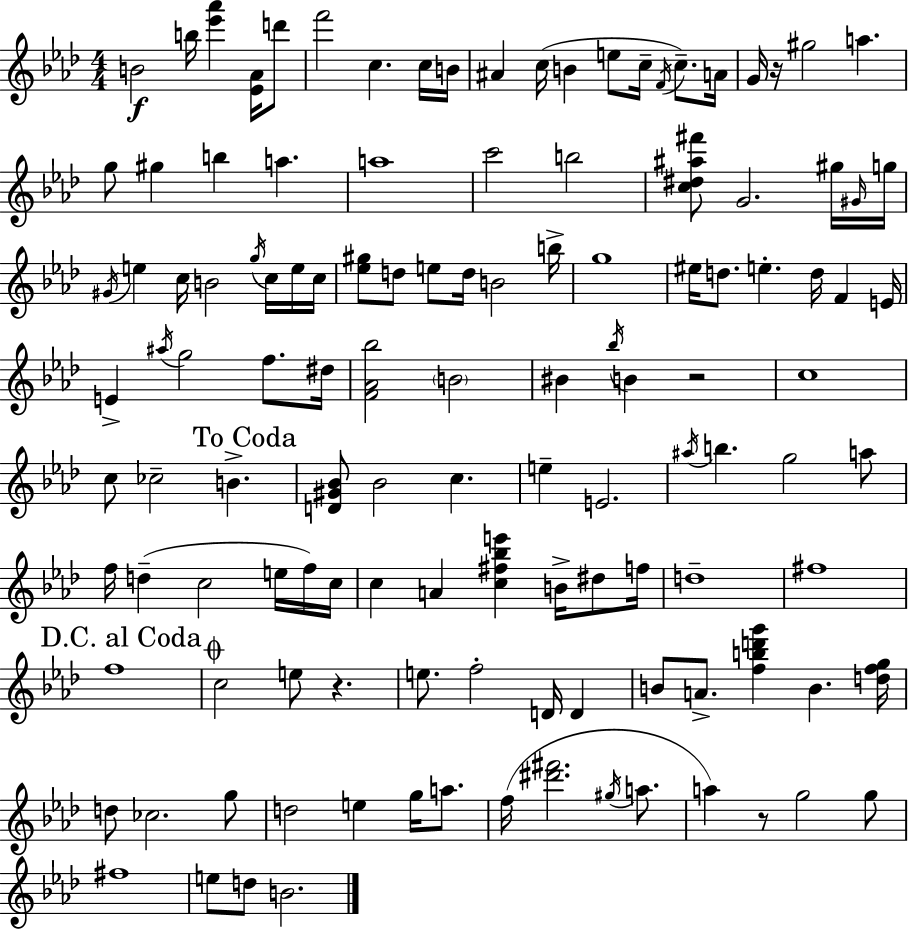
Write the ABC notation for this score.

X:1
T:
M:4/4
L:1/8
K:Fm
!f!=B4 =b/2 [e'a']2 [EA]/2 =d' | f'4 c3 c/2 =B/2 | ^A2 (c/2 =B2 =e !tenuto!c/2 {/F/2} !tenuto!c3/2) =A/2 | G/2 z/2 ^g4 =a3 |
g ^g2 =b2 =a3 | =a8 | c'4 =b4 | [c^d^a^f'] G6 ^g/2 {^G/2} =g/2 |
{/^G/2} =e2 c/2 =B4 {/=g/2} c/2 =e/2 c/2 | [e^g] =d =e =d/2 =B4 !accent!=b/2 | g8 | ^e/2 =d3/2 .=e3 =d/2 F2 =E/2 |
!accent!=E2 {/^a/2} g4 f3/2 ^d/2 | [FAb]4 =B4 | ^B2 {/_b/2} =B2 z4 | c8 |
c !tenuto!_c4 !accent!=B3 "^To Coda"| [=D^GB] B4 c3 | !tenuto!=e2 =E6 | {/^a/2} =b3 g4 =a |
f/2 (!tenuto!=d2 c4 =e/2 f/2) c/2 | c2 =A2 [c^fb=e']2 !accent!=B/2 ^d =f/2 | !tenuto!=d8 | ^f8 |
f8 "^D.C. al Coda"| !coda!c4 =e z3 | =e3/2 .f4 =D/2 =D2 | =B !accent!=A3/2 [f=b=d'g']2 =B3 [=dfg]/2 |
=d _c6 g | =d4 =e2 g/2 =a3/2 | (f/2 [^d'^f']6 {/^g/2} =a3/2 | =a2) z g4 g |
^f8 | =e =d =B6 |]